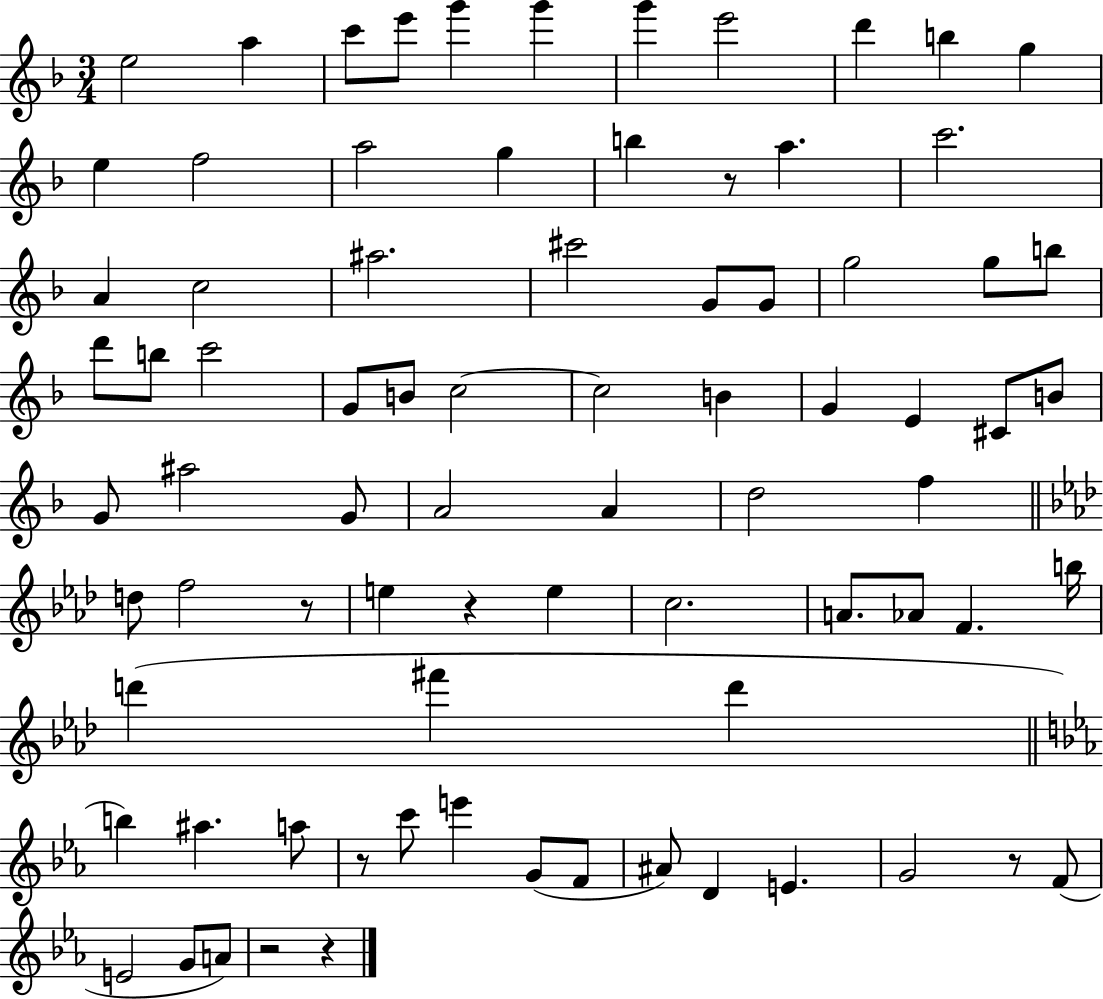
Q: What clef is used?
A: treble